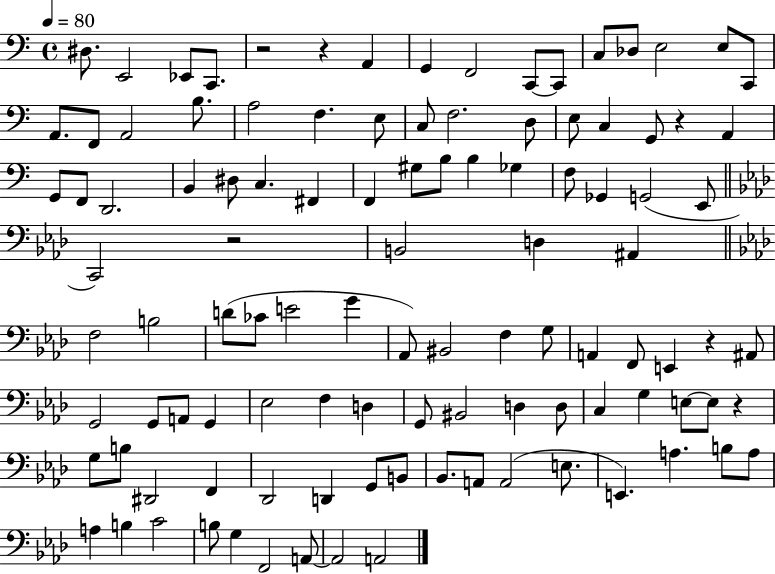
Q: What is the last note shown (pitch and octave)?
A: A2